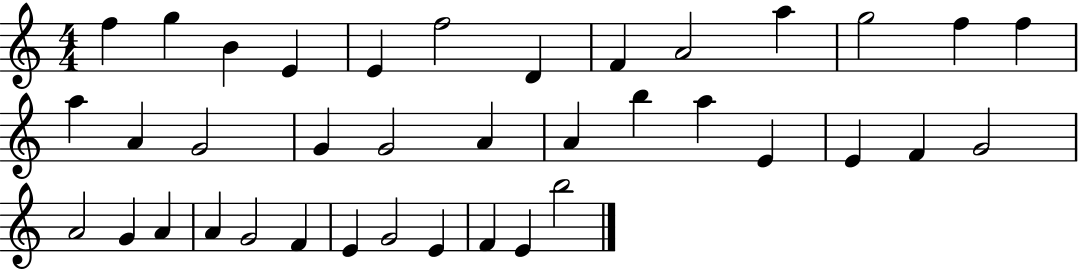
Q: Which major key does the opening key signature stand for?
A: C major